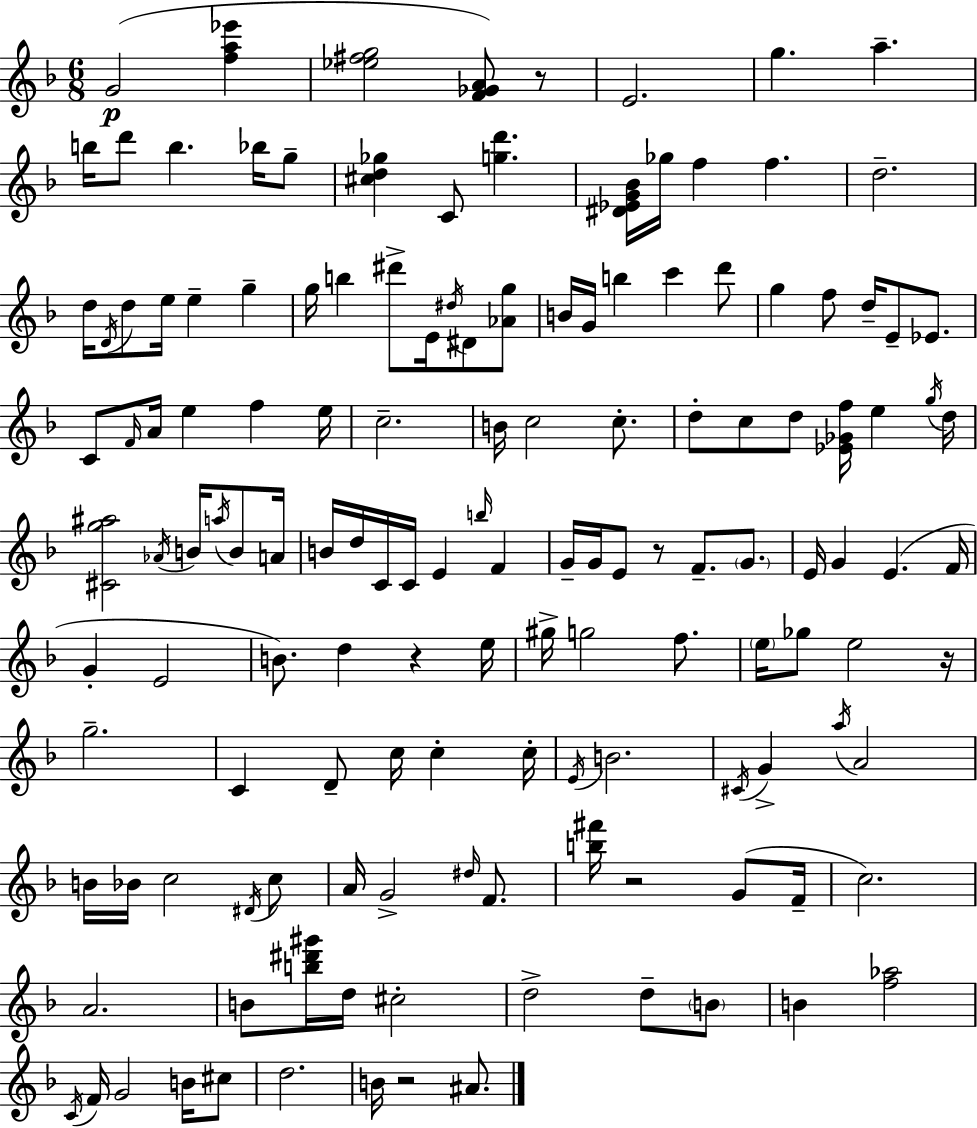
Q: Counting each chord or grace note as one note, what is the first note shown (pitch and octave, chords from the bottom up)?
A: G4